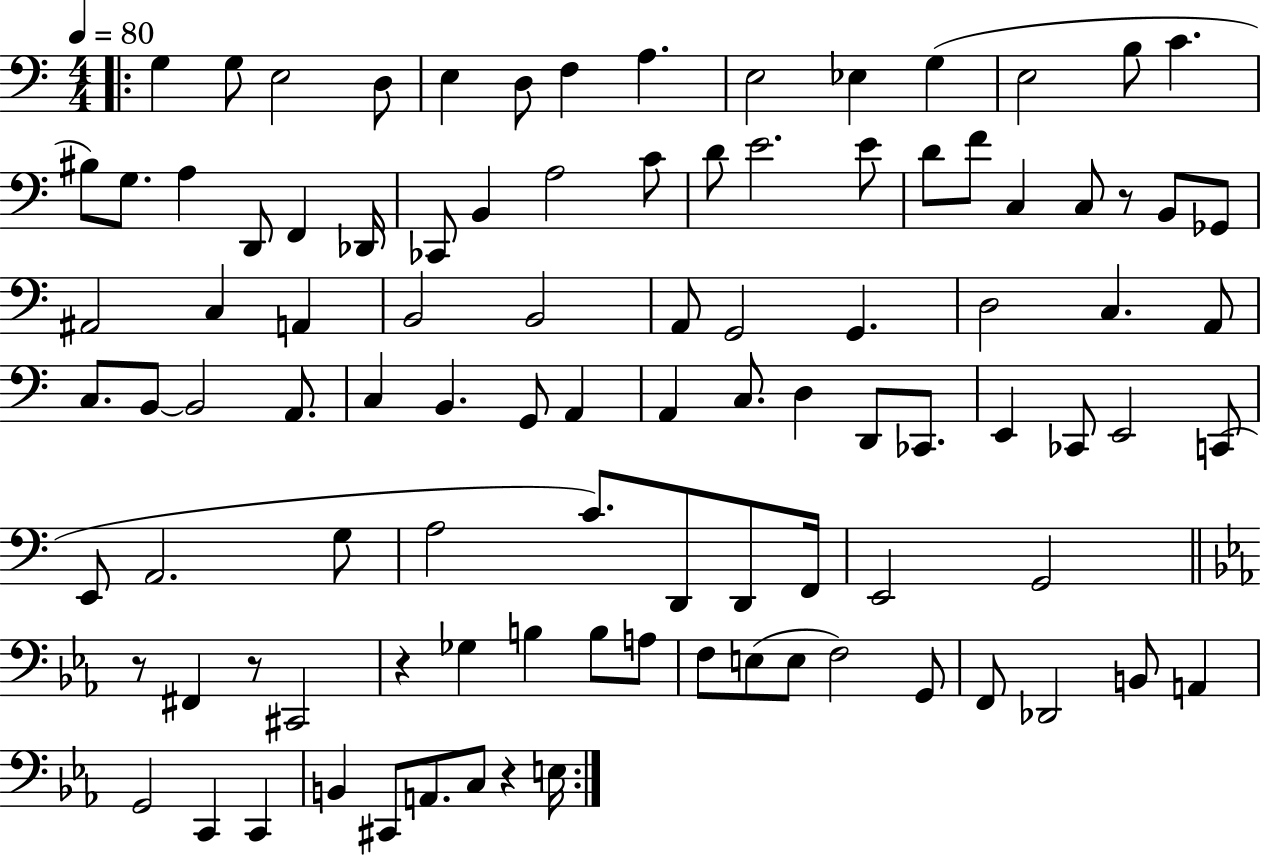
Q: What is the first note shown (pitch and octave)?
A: G3